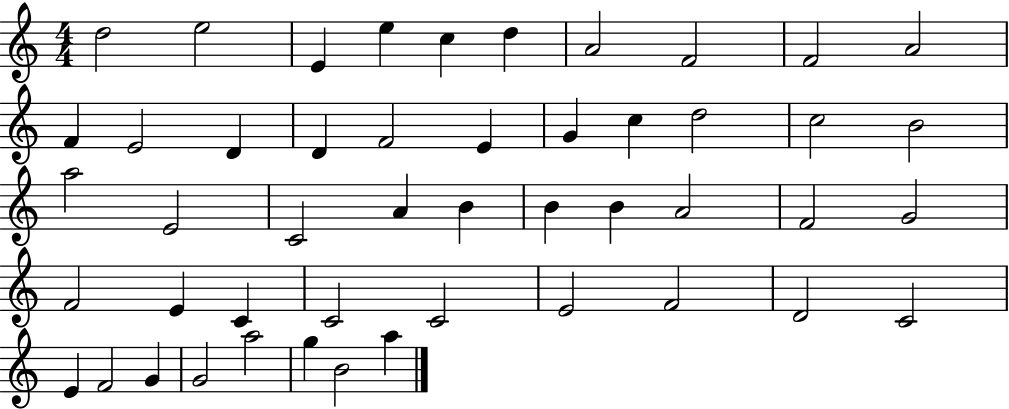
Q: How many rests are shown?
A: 0